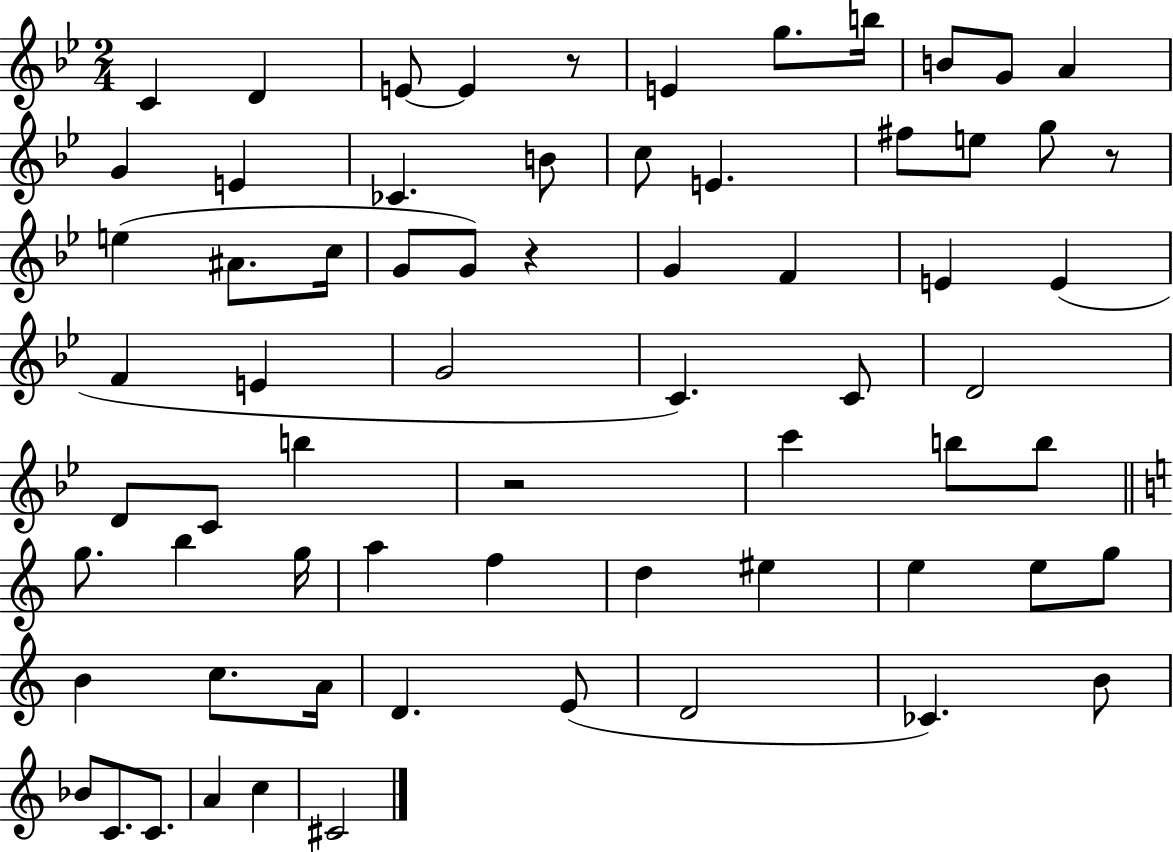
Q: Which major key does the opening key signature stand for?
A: Bb major